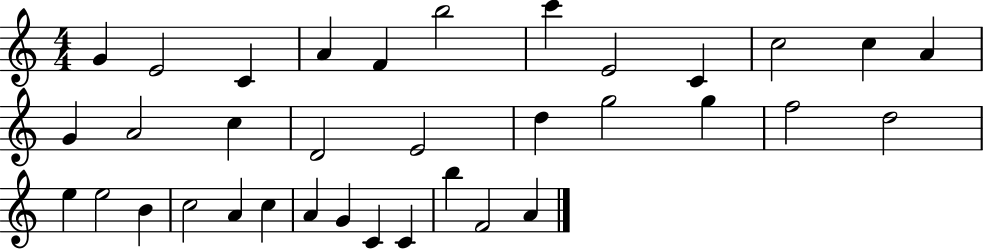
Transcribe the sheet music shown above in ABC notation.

X:1
T:
M:4/4
L:1/8
K:C
G2 E4 C2 | A2 F2 b4 | c'2 E4 C2 | c4 c2 A2 |
G2 A4 c2 | D4 E4 | d2 g4 g2 | f4 d4 |
e2 e4 B2 | c4 A2 c2 | A2 G2 C2 C2 | b2 F4 A2 |]